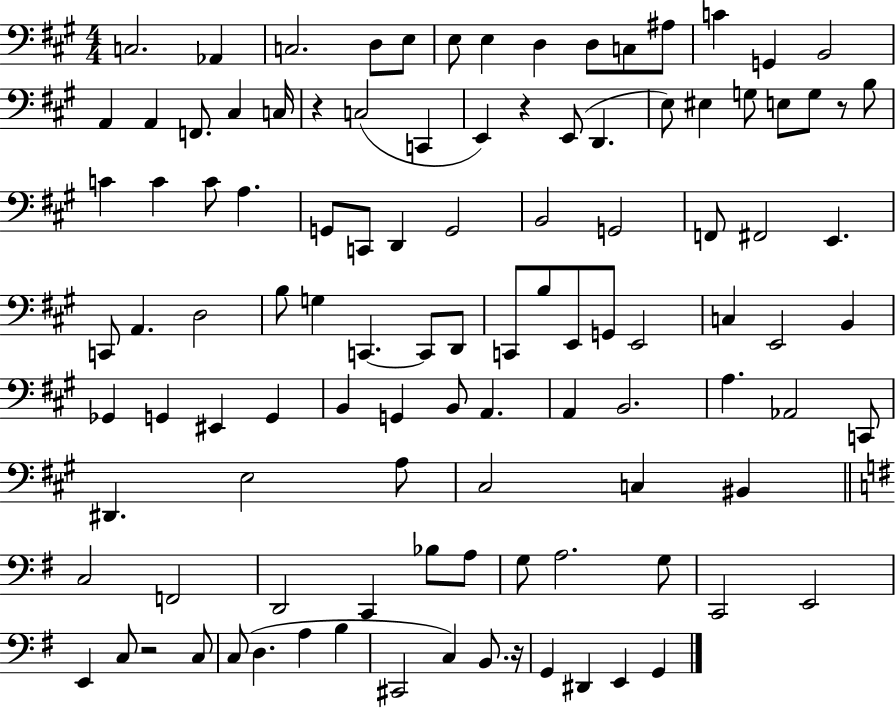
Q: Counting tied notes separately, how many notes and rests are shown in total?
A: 108